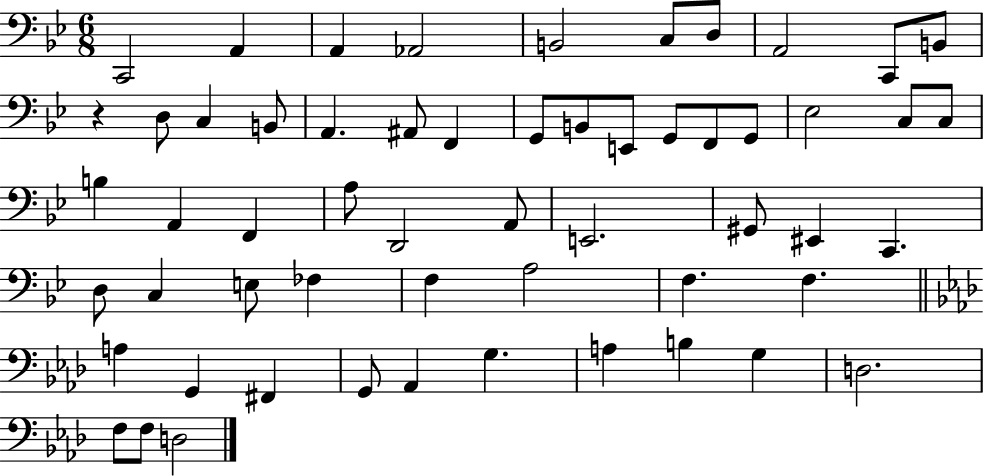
{
  \clef bass
  \numericTimeSignature
  \time 6/8
  \key bes \major
  c,2 a,4 | a,4 aes,2 | b,2 c8 d8 | a,2 c,8 b,8 | \break r4 d8 c4 b,8 | a,4. ais,8 f,4 | g,8 b,8 e,8 g,8 f,8 g,8 | ees2 c8 c8 | \break b4 a,4 f,4 | a8 d,2 a,8 | e,2. | gis,8 eis,4 c,4. | \break d8 c4 e8 fes4 | f4 a2 | f4. f4. | \bar "||" \break \key aes \major a4 g,4 fis,4 | g,8 aes,4 g4. | a4 b4 g4 | d2. | \break f8 f8 d2 | \bar "|."
}